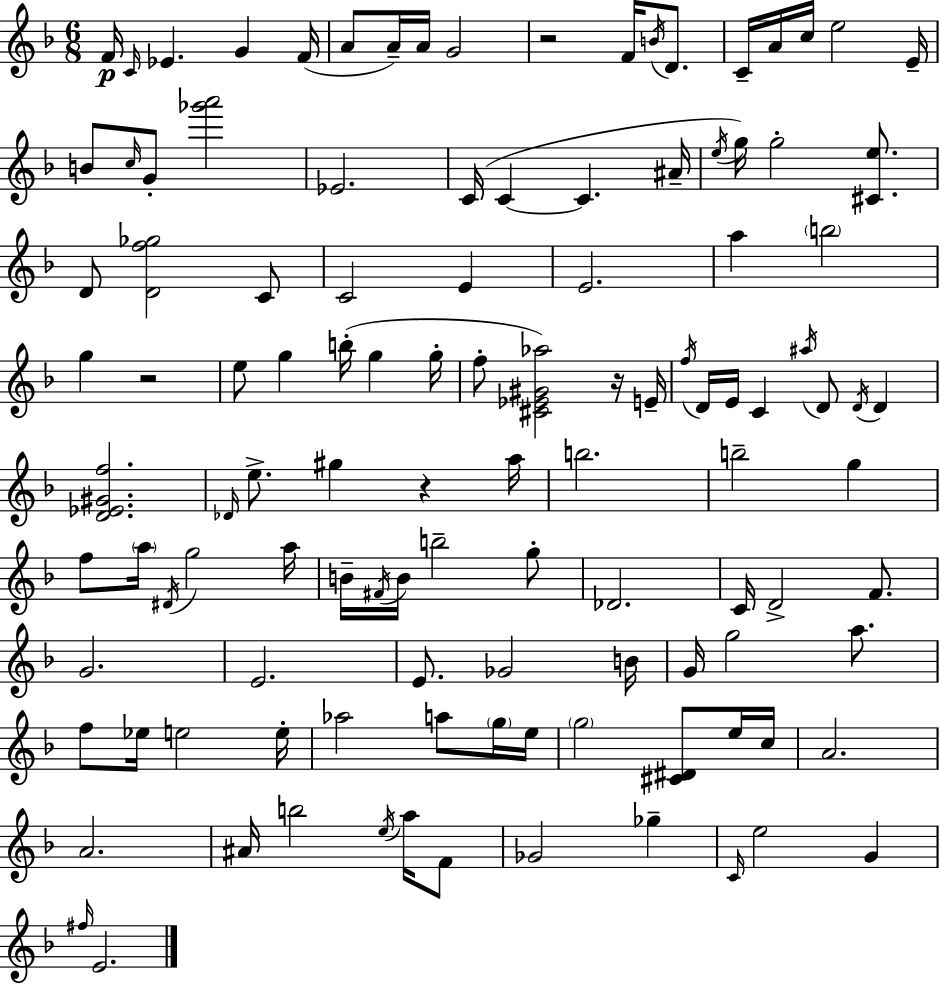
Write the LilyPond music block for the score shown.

{
  \clef treble
  \numericTimeSignature
  \time 6/8
  \key d \minor
  f'16\p \grace { c'16 } ees'4. g'4 f'16( | a'8 a'16--) a'16 g'2 | r2 f'16 \acciaccatura { b'16 } d'8. | c'16-- a'16 c''16 e''2 e'16-- | \break b'8 \grace { c''16 } g'8-. <ges''' a'''>2 | ees'2. | c'16( c'4~ c'4. ais'16-- | \acciaccatura { e''16 } g''16) g''2-. <cis' e''>8. | \break d'8 <d' f'' ges''>2 c'8 | c'2 e'4 | e'2. | a''4 \parenthesize b''2 | \break g''4 r2 | e''8 g''4 b''16-.( g''4 g''16-. | f''8-. <cis' ees' gis' aes''>2) r16 e'16-- | \acciaccatura { f''16 } d'16 e'16 c'4 \acciaccatura { ais''16 } d'8 \acciaccatura { d'16 } d'4 | \break <d' ees' gis' f''>2. | \grace { des'16 } e''8.-> gis''4 r4 a''16 | b''2. | b''2-- g''4 | \break f''8 \parenthesize a''16 \acciaccatura { dis'16 } g''2 a''16 | b'16-- \acciaccatura { fis'16 } b'16 b''2-- g''8-. | des'2. | c'16 d'2-> f'8. | \break g'2. | e'2. | e'8. ges'2 b'16 | g'16 g''2 a''8. | \break f''8 ees''16 e''2 e''16-. | aes''2 a''8 \parenthesize g''16 e''16 | \parenthesize g''2 <cis' dis'>8 e''16 c''16 | a'2. | \break a'2. | ais'16 b''2 \acciaccatura { e''16 } a''16 f'8 | ges'2 ges''4-- | \grace { c'16 } e''2 g'4 | \break \grace { fis''16 } e'2. | \bar "|."
}